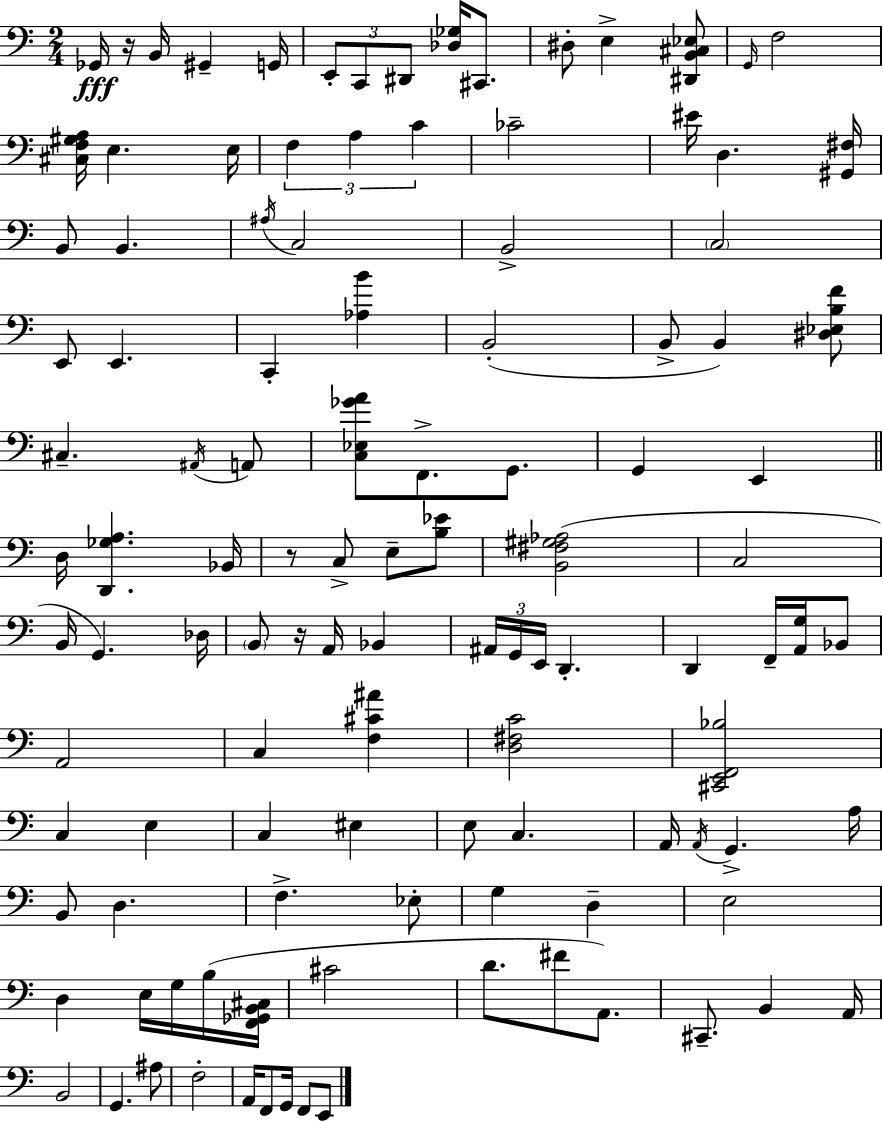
X:1
T:
M:2/4
L:1/8
K:Am clef=bass
!fff!_G,,/2 z/2 B,,/2 !tenuto!^G,,2 =G,,/2 | (3.E,, C,, ^D,, [_D,_G,]/2 ^C,,3/2 | .^D, !accent!E,2 [^D,,B,,^C,_E,] | {G,,/2} F,4 |
[^C,F,^G,A,]/2 E,3 E,/2 | (3F,2 A,2 C2 | !tenuto!_C4 | ^E/2 D,3 [^G,,^F,]/2 |
B,, B,,3 | {/^A,/2} C,4 | !accent!B,,4 | C,4 |
E,, E,,3 | .C,,2 [_A,B]2 | (.B,,4 | !accent!B,, B,,2) [^D,_E,B,F] |
!tenuto!^C,3 {/^A,,/2} =A,, | [C,_E,_GA] !accent!F,,3/2 =G,,3/2 | G,,2 E,,2 ||
K:C clef=bass
D,/2 [D,,_G,A,]3 _B,,/2 | z !accent!C, !tenuto!E, [B,_E] | ([B,,^F,^G,_A,]4 | C,4 |
B,,/2 G,,3) _D,/2 | B,, z/2 A,,/2 _B,,2 | (3^A,,/2 G,,/2 E,,/2 .D,,3 | D,,2 !tenuto!F,,/2 [A,,G,]/2 _B,, |
A,,4 | C,2 [F,^C^A]2 | [D,^F,C]4 | [^C,,E,,F,,_B,]4 |
C,2 E,2 | C,2 ^E,2 | E, C,3 | A,,/2 {/A,,/2} !accent!G,,3 A,/2 |
B,, D,3 | !accent!F,3 ._E, | G,2 !tenuto!D,2 | E,4 |
D,2 E,/2 G,/2 (B,/2 [F,,_G,,B,,^C,]/2 | ^C4 | D3/2 ^F A,,3/2) | !tenuto!^C,,3/2 B,,2 A,,/2 |
B,,4 | G,,3 ^A, | .F,4 | A,,/2 F,, G,,/2 F,, E,, |]